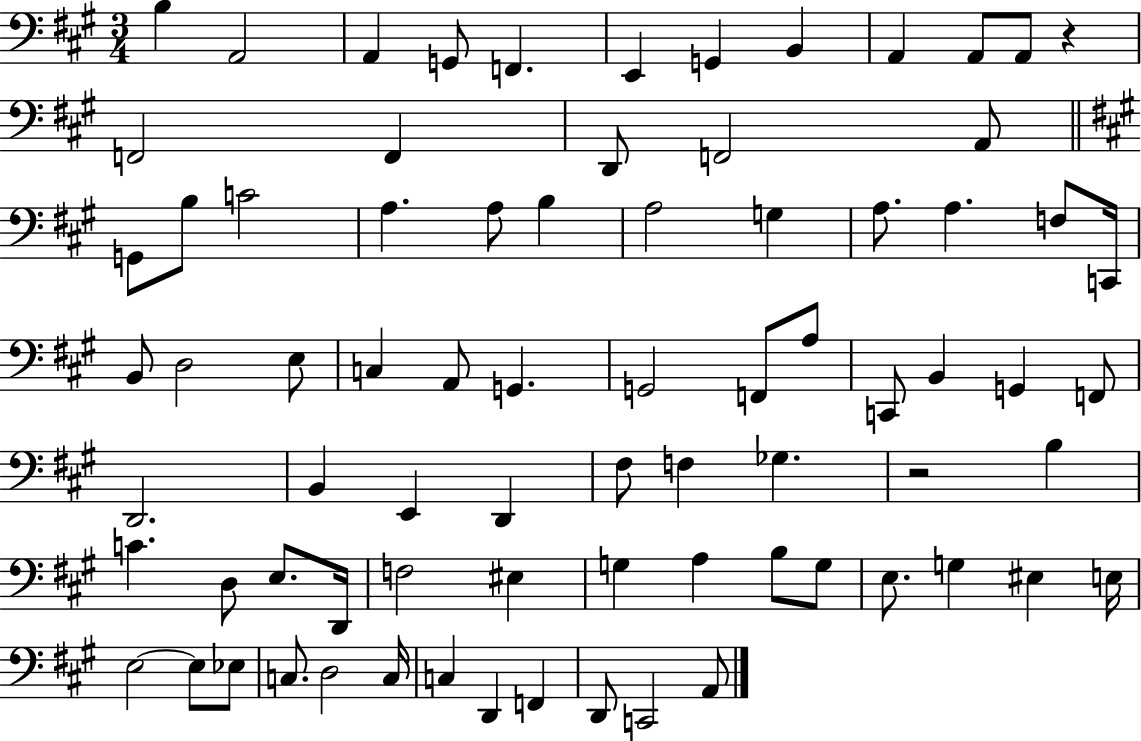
{
  \clef bass
  \numericTimeSignature
  \time 3/4
  \key a \major
  b4 a,2 | a,4 g,8 f,4. | e,4 g,4 b,4 | a,4 a,8 a,8 r4 | \break f,2 f,4 | d,8 f,2 a,8 | \bar "||" \break \key a \major g,8 b8 c'2 | a4. a8 b4 | a2 g4 | a8. a4. f8 c,16 | \break b,8 d2 e8 | c4 a,8 g,4. | g,2 f,8 a8 | c,8 b,4 g,4 f,8 | \break d,2. | b,4 e,4 d,4 | fis8 f4 ges4. | r2 b4 | \break c'4. d8 e8. d,16 | f2 eis4 | g4 a4 b8 g8 | e8. g4 eis4 e16 | \break e2~ e8 ees8 | c8. d2 c16 | c4 d,4 f,4 | d,8 c,2 a,8 | \break \bar "|."
}